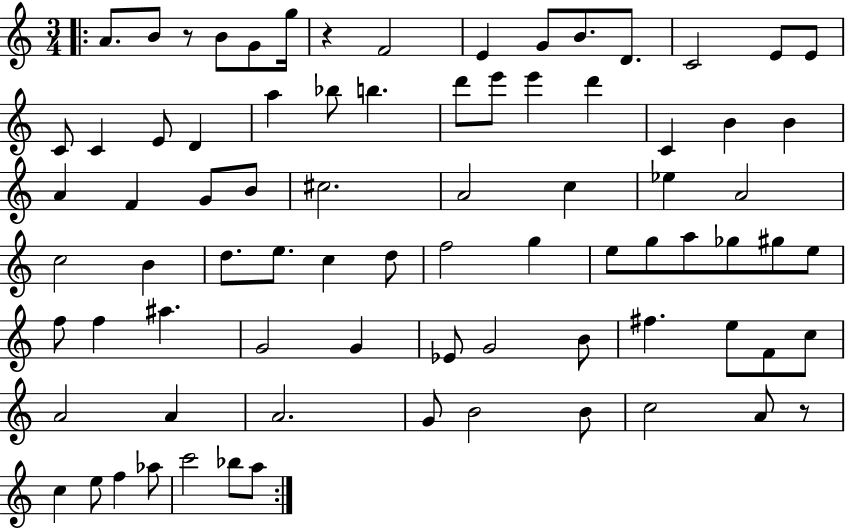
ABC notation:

X:1
T:
M:3/4
L:1/8
K:C
|: A3/2 B z B G g/2 | z2 F4 | E2 G B3/2 D3/2 | C4 E E |
C C2 E D2 | a2 _b =b3 | d' e' e'2 d'2 | C2 B2 B2 |
A2 F2 G B | ^c6 | A4 c2 | _e2 A4 |
c4 B2 | d3/2 e3/2 c2 d | f4 g2 | e g a _g ^g e |
f f2 ^a3 | G4 G2 | _E G4 B | ^f3 e =F c |
A4 A2 | A6 | G B4 B | c4 A z |
c2 e f2 _a | c'4 _b a :|